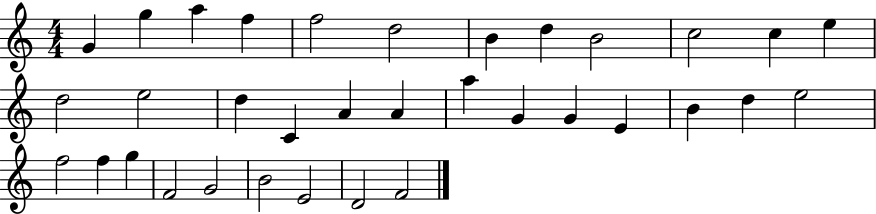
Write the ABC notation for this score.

X:1
T:
M:4/4
L:1/8
K:C
G2 g2 a2 f2 | f4 d4 | B2 d2 B4 | c4 c2 e2 |
d4 e4 | d2 C2 A2 A2 | a2 G2 G2 E2 | B2 d2 e4 |
f4 f2 g2 | F4 G4 | B4 E4 | D4 F4 |]